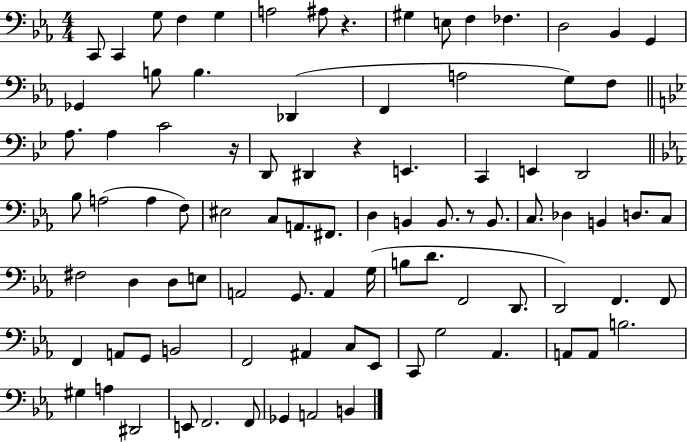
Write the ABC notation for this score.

X:1
T:
M:4/4
L:1/8
K:Eb clef=bass
C,, C,,2 G, F,2 G,2 | =A,4 ^A, z3 | ^G,2 =E, F,2 _F,3 | D,4 B,,2 G,,2 |
_G,,2 =B, =B,3 (_D,,2 | F,,2 =A,4 G,) F, ||
K:Bb clef=bass
A,3/2 A,2 C4 z/2 | D,, ^D,,2 z2 =E,,3 | C,,2 =E,,2 D,,4 ||
K:Eb clef=bass
B, (=A,4 =A,2 F,) | ^E,4 C, =A,,3/2 ^F,,3/2 | D,2 =B,,2 =B,,3/2 z =B,,3/2 | C,3/2 _D,2 =B,,2 =D,3/2 C, |
^F,4 D,2 D, =E, | =A,,4 G,,3/2 =A,,2 (G,/2 | =B, D3/2 F,,4 D,,3/2 | D,,4) F,,3 F,, |
F,,2 =A,, G,, =B,,4 | F,,4 ^A,,2 C, E,, | C,, G,4 A,,3 | =A,, =A,, =B,6 |
^G,2 =A,2 ^D,,4 | =E,, F,,6 F,, | _G,,2 =A,,4 =B,,2 |]